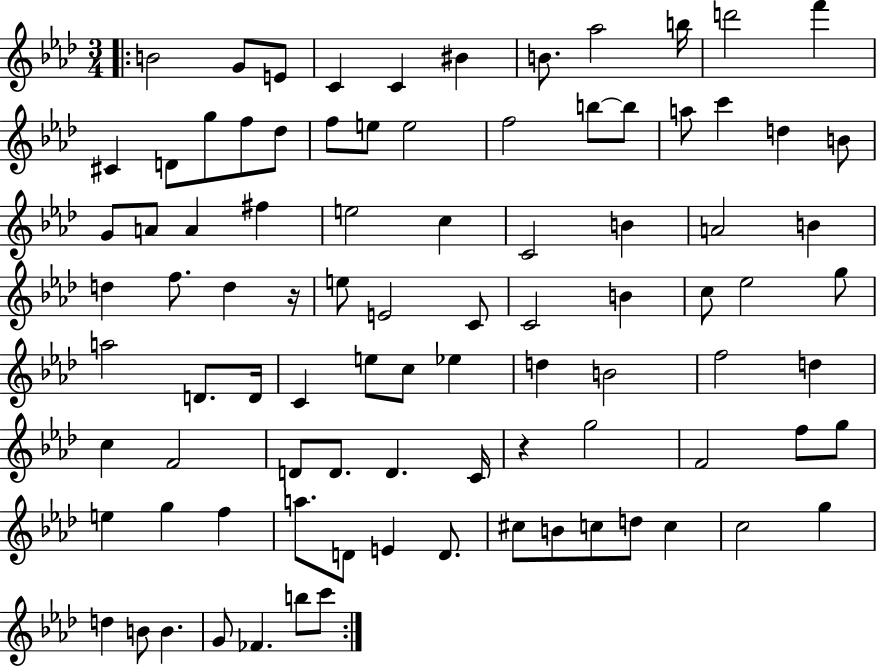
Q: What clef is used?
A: treble